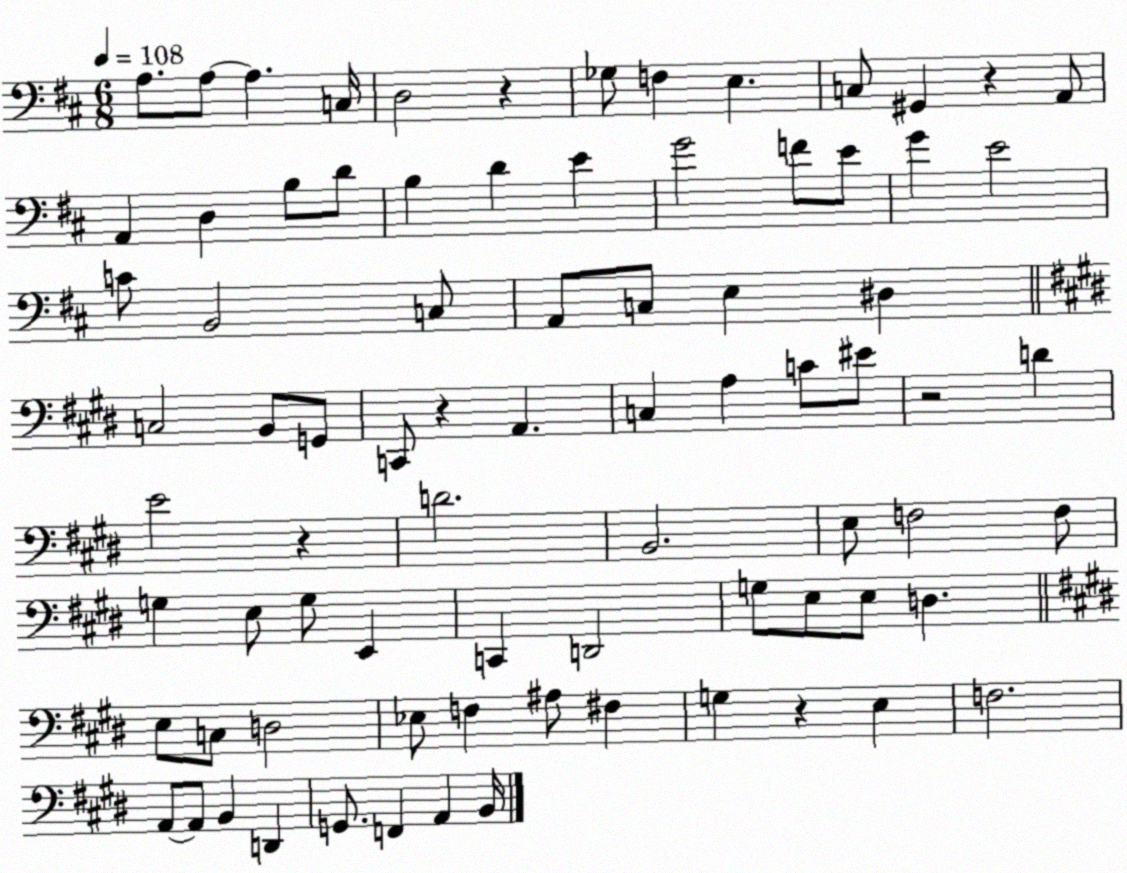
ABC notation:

X:1
T:
M:6/8
L:1/8
Q:1/4=108
K:D clef=bass
A,3/2 A,- A,3 =C,/2 | D,4 z2 | _G, =F,2 E,3 | =C, ^G,,2 z2 A,, |
A,,2 D,2 B, D | B,2 D2 E2 | G4 =F E | G2 E4 |
=C B,,4 =C, | A,, =C, E,2 ^D,2 ||
K:E clef=bass
=C,4 B,, =G,, | =C,, z2 A,,3 | =C,2 A,2 =C ^E | z4 =D2 |
E4 z2 | =D6 | B,,6 | E, =F,4 =F, |
=G,2 E, =G, E,,2 | =C,,2 =D,,4 | =G, E, E, =D,3 ||
K:E clef=bass
E, =C, =D,4 | _E, =F,2 ^A, ^F,2 | =G,2 z2 E,2 | =F,6 |
A,,- A,, B,,2 =D,,2 | =G,,3/2 =F,,2 A,,2 B,,/2 |]